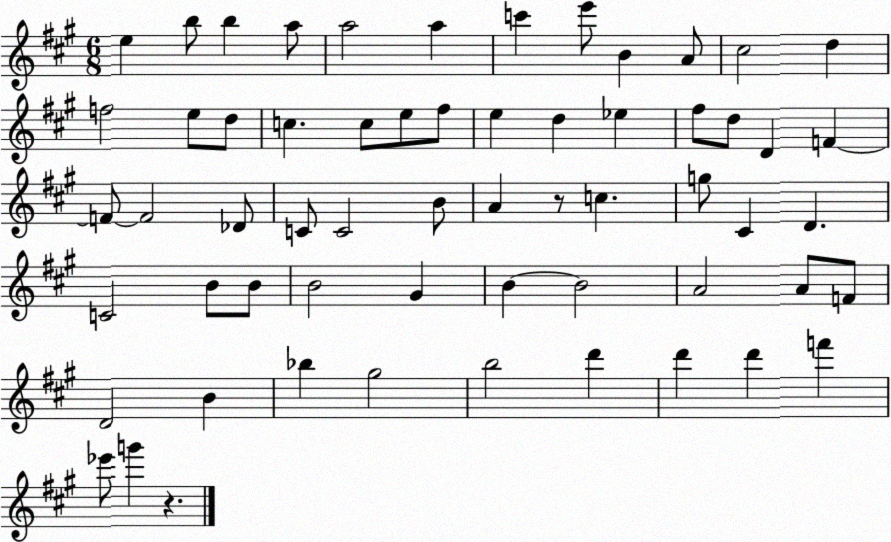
X:1
T:
M:6/8
L:1/8
K:A
e2 b b2 a | a4 a2 | =c'2 e' B2 A | c4 d2 |
=f4 e d | =c3 =c e f | e2 d2 _e2 | f d D2 =F2- |
=F- =F4 _D | =C =C4 B | A2 z =c3 | =g C2 D3 |
=C4 B B | B4 G2 | B2- B4 | A4 A =F |
D4 B2 | _b2 g4 | b4 d'2 | d'2 d'2 =f'2 |
_e' =g'2 z3 |]